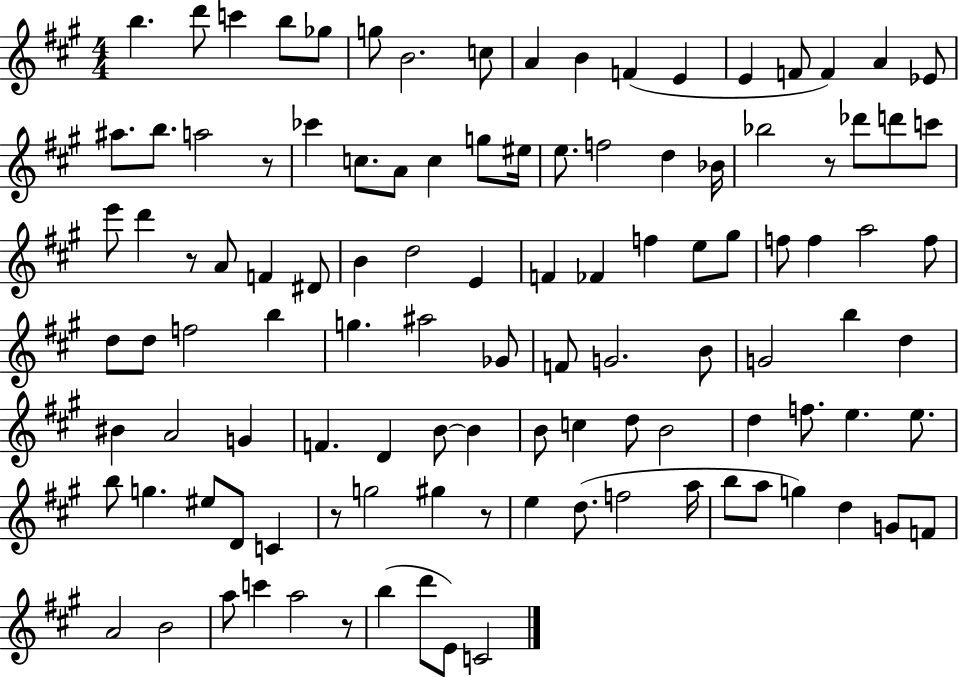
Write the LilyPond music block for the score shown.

{
  \clef treble
  \numericTimeSignature
  \time 4/4
  \key a \major
  b''4. d'''8 c'''4 b''8 ges''8 | g''8 b'2. c''8 | a'4 b'4 f'4( e'4 | e'4 f'8 f'4) a'4 ees'8 | \break ais''8. b''8. a''2 r8 | ces'''4 c''8. a'8 c''4 g''8 eis''16 | e''8. f''2 d''4 bes'16 | bes''2 r8 des'''8 d'''8 c'''8 | \break e'''8 d'''4 r8 a'8 f'4 dis'8 | b'4 d''2 e'4 | f'4 fes'4 f''4 e''8 gis''8 | f''8 f''4 a''2 f''8 | \break d''8 d''8 f''2 b''4 | g''4. ais''2 ges'8 | f'8 g'2. b'8 | g'2 b''4 d''4 | \break bis'4 a'2 g'4 | f'4. d'4 b'8~ b'4 | b'8 c''4 d''8 b'2 | d''4 f''8. e''4. e''8. | \break b''8 g''4. eis''8 d'8 c'4 | r8 g''2 gis''4 r8 | e''4 d''8.( f''2 a''16 | b''8 a''8 g''4) d''4 g'8 f'8 | \break a'2 b'2 | a''8 c'''4 a''2 r8 | b''4( d'''8 e'8) c'2 | \bar "|."
}